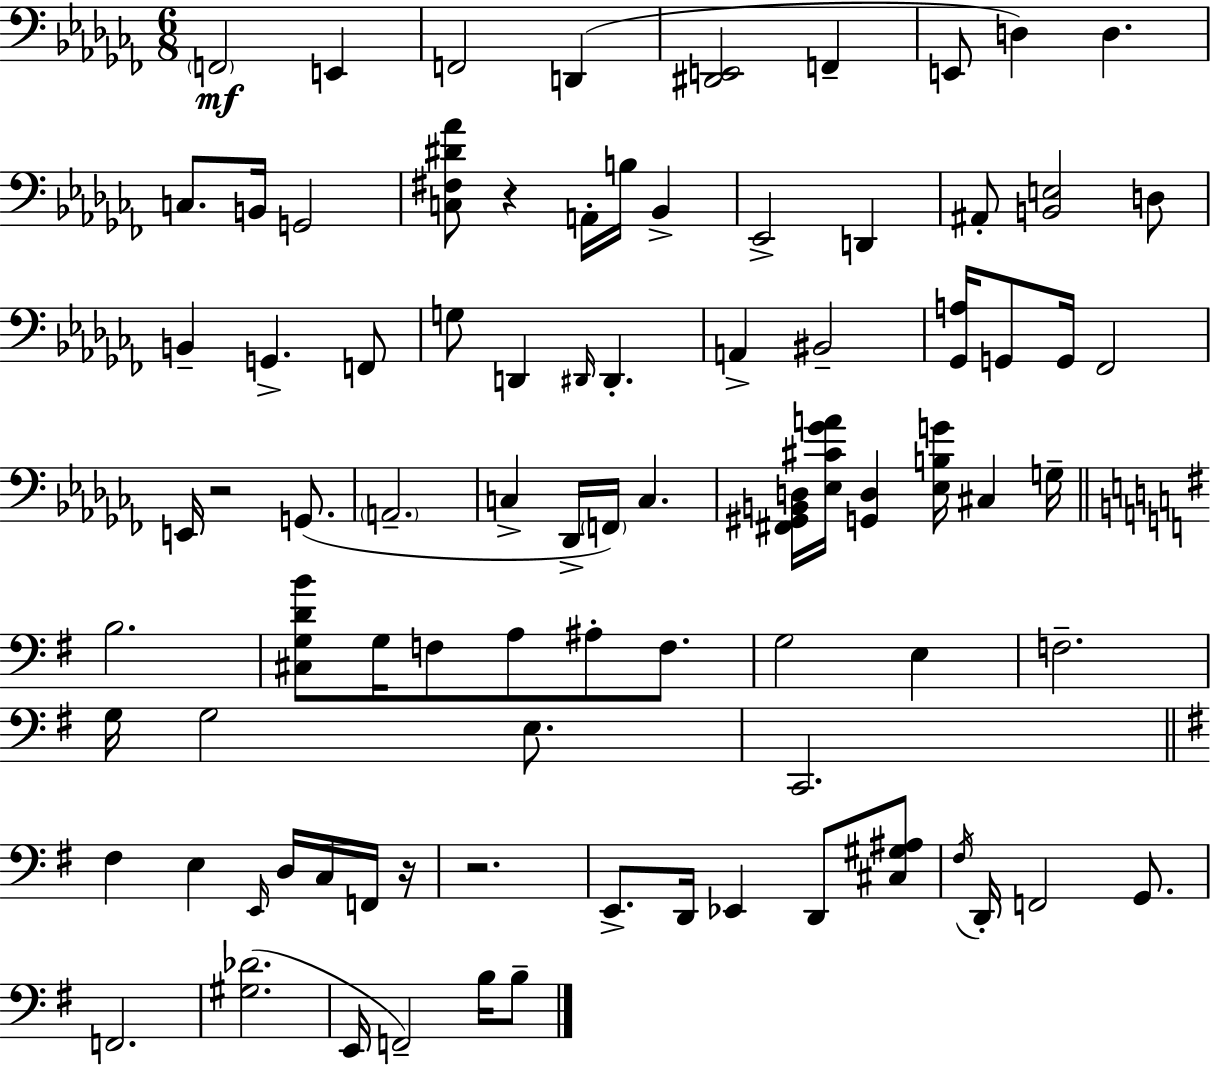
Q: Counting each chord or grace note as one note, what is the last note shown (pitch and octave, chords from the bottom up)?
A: B3